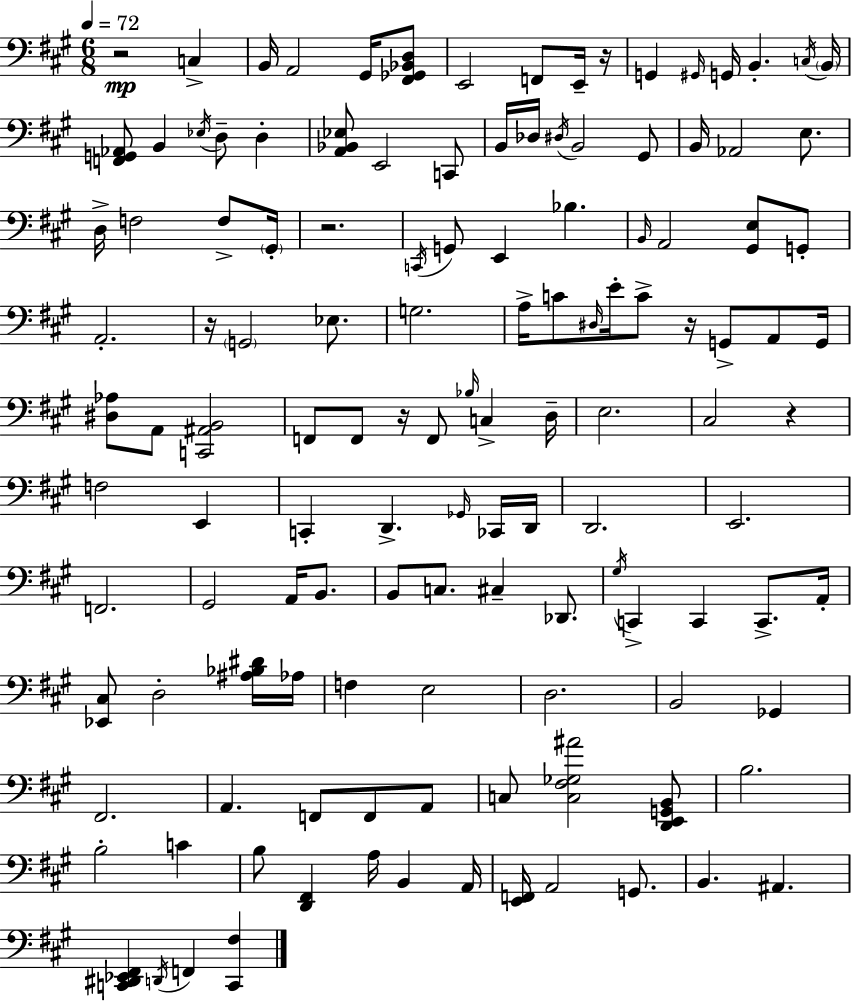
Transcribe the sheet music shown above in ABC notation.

X:1
T:
M:6/8
L:1/8
Q:1/4=72
K:A clef=bass
!mp!z4 !accent!=C,2 | B,,/2 A,,4 G,,/2 [F,,_G,,_B,,D,] | E,,4 =F,, !tenuto!E,,/2 z/2 | =G,,2 {^G,,/2} =G,,/2 .B,,3 {/=C,/2} B,,/2 |
[=F,,=G,,_A,,] B,,2 {/_E,/2} !tenuto!D, .D,2 | [A,,_B,,_E,] =E,,4 =C,, | B,,/2 _D,/2 {/^D,/2} B,,4 G,, | B,,/2 _A,,4 E,3/2 |
!accent!D,/2 =F,4 !accent!=F, .G,,/2 | z6 | {/=C,,/2} =G,, E,,2 _B,3 | {B,,/2} A,,4 [G,,E,] .=G,, |
.A,,6 | z/2 =G,,4 _E,3/2 | =G,6 | !accent!A,/2 =C {^D,/2} .E/2 !accent!=C z/2 !accent!=G,, A,, =G,,/2 |
[^D,_A,] =A,, [=C,,^A,,B,,]4 | =F,, =F,, z/2 =F,, {_B,/2} !accent!=C,2 !tenuto!D,/2 | E,6 | C,4 z2 |
=F,4 E,,2 | .=C,,2 !accent!D,,3 {_G,,/2} _C,,/2 D,,/2 | D,,6 | E,,6 |
=F,,6 | G,,4 A,,/2 B,,3/2 | B,, =C,3/2 !tenuto!^C,2 _D,,3/2 | {/G,/2} !accent!=C,,2 =C,,2 !accent!=C,,3/2 .A,,/2 |
[_E,,C,] .D,4 [^A,_B,^D]/2 _A,/2 | =F,2 E,4 | D,6 | B,,4 _G,,2 |
F,,6 | A,,3 =F,, =F,, A,, | =C, [=C,F,_G,^A]4 [D,,E,,=G,,B,,] | B,6 |
.B,4 =C2 | B, [D,,F,,]2 A,/2 B,,2 A,,/2 | [E,,=F,,]/2 A,,4 =G,,3/2 | B,,3 ^A,,3 |
[=C,,^D,,_E,,F,,]2 {/=D,,/2} =F,,2 [=C,,^F,]2 |]